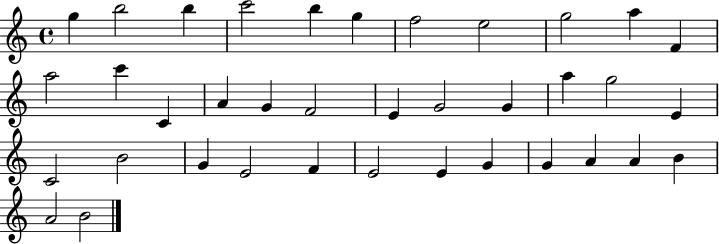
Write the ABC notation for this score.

X:1
T:
M:C
L:1/8
K:C
g2 b4 b2 | c'4 b2 g2 | f4 e4 | g4 a2 F2 |
a4 c'2 C2 | A2 G2 F4 | E2 G4 G2 | a2 g4 E2 |
C4 B4 | G2 E4 F2 | E4 E2 G2 | G2 A2 A2 B2 |
A4 B4 |]